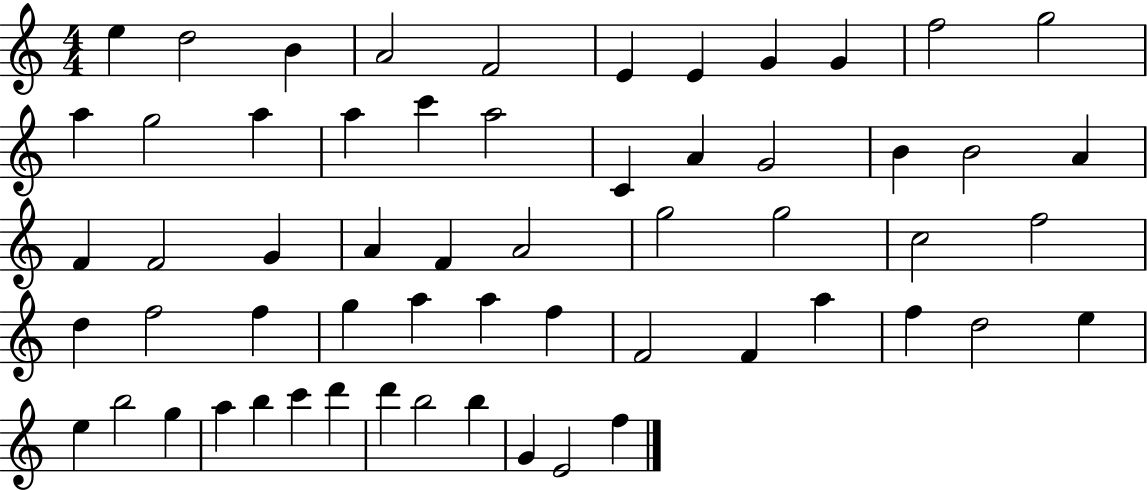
X:1
T:
M:4/4
L:1/8
K:C
e2 d4 B2 | A4 F4 | E2 E2 G2 G2 | f4 g4 |
a2 g4 a2 | a2 c'2 a4 | C2 A2 G4 | B2 B4 A2 |
F2 F4 G2 | A2 F2 A4 | g4 g4 | c4 f4 |
d2 f4 f2 | g2 a2 a2 f2 | F4 F2 a2 | f2 d4 e2 |
e2 b4 g2 | a2 b2 c'2 d'2 | d'2 b4 b2 | G2 E4 f2 |]